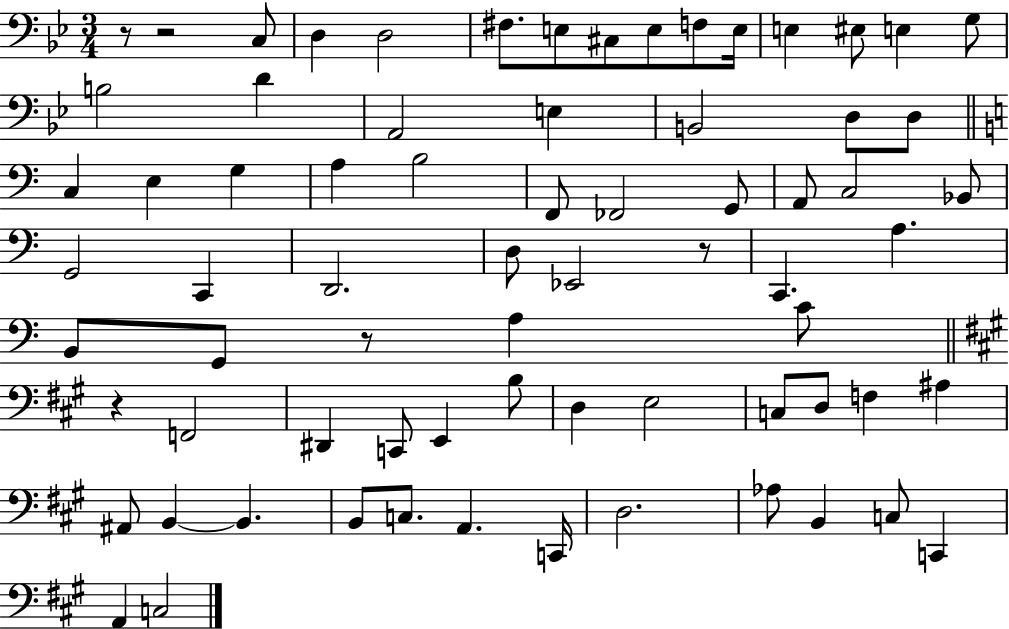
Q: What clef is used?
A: bass